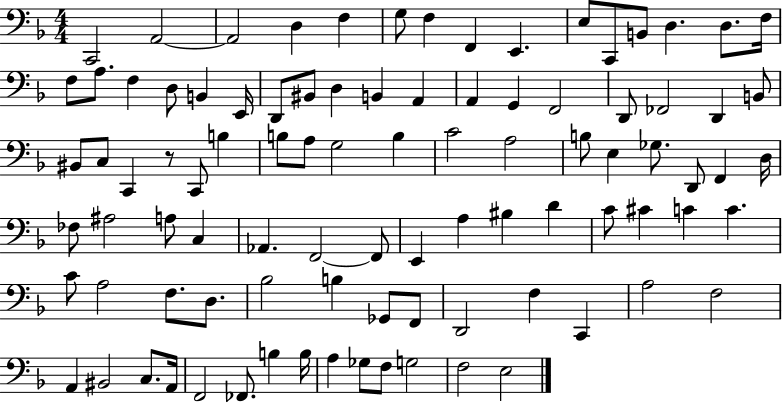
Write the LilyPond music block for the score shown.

{
  \clef bass
  \numericTimeSignature
  \time 4/4
  \key f \major
  c,2 a,2~ | a,2 d4 f4 | g8 f4 f,4 e,4. | e8 c,8 b,8 d4. d8. f16 | \break f8 a8. f4 d8 b,4 e,16 | d,8 bis,8 d4 b,4 a,4 | a,4 g,4 f,2 | d,8 fes,2 d,4 b,8 | \break bis,8 c8 c,4 r8 c,8 b4 | b8 a8 g2 b4 | c'2 a2 | b8 e4 ges8. d,8 f,4 d16 | \break fes8 ais2 a8 c4 | aes,4. f,2~ f,8 | e,4 a4 bis4 d'4 | c'8 cis'4 c'4 c'4. | \break c'8 a2 f8. d8. | bes2 b4 ges,8 f,8 | d,2 f4 c,4 | a2 f2 | \break a,4 bis,2 c8. a,16 | f,2 fes,8. b4 b16 | a4 ges8 f8 g2 | f2 e2 | \break \bar "|."
}